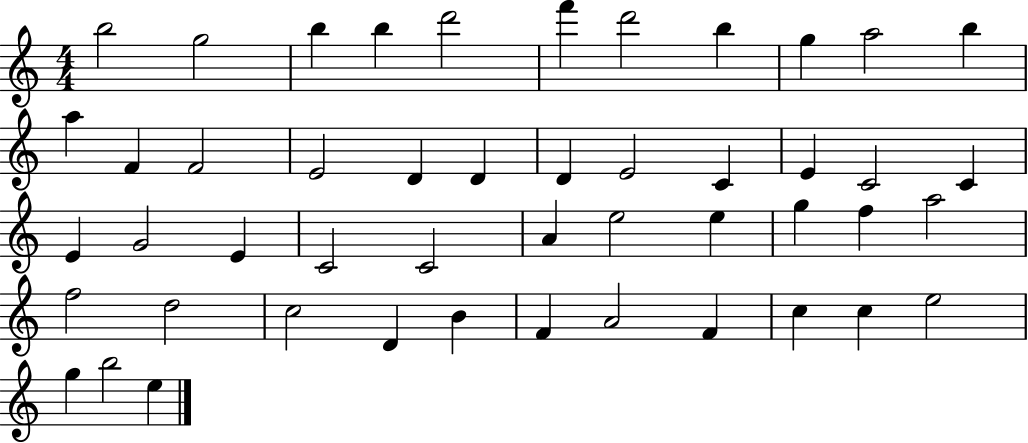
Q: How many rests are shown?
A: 0